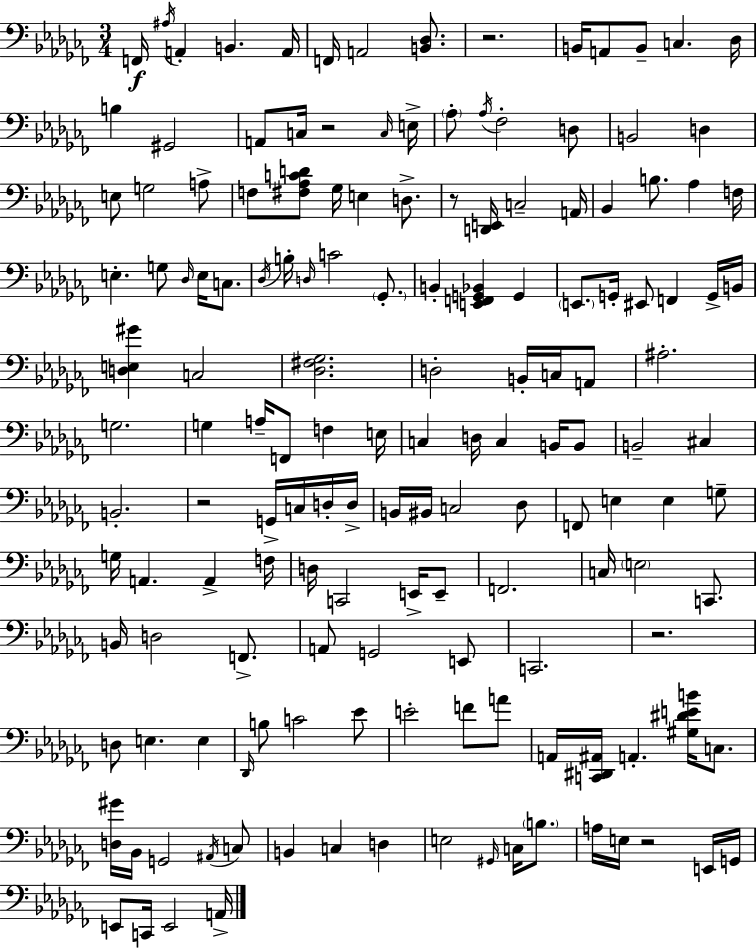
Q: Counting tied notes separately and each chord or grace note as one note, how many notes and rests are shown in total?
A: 153